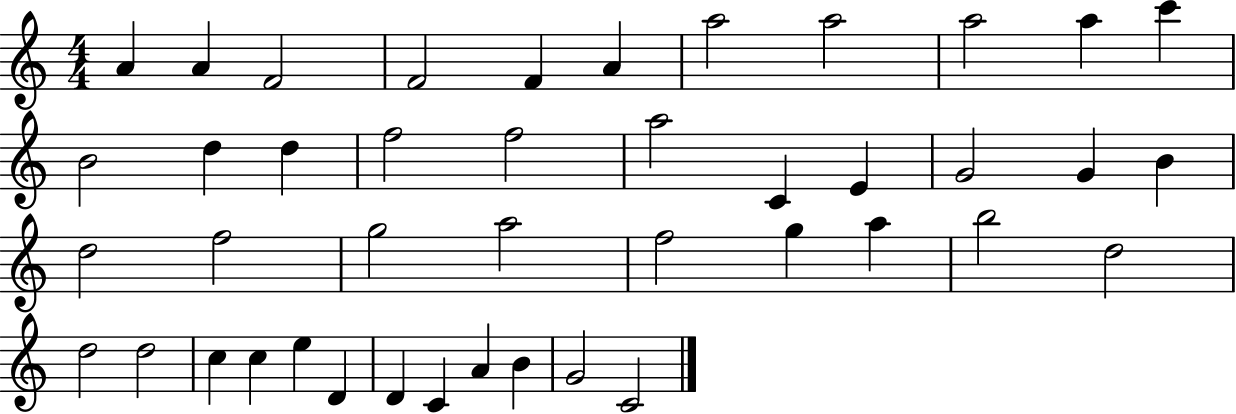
{
  \clef treble
  \numericTimeSignature
  \time 4/4
  \key c \major
  a'4 a'4 f'2 | f'2 f'4 a'4 | a''2 a''2 | a''2 a''4 c'''4 | \break b'2 d''4 d''4 | f''2 f''2 | a''2 c'4 e'4 | g'2 g'4 b'4 | \break d''2 f''2 | g''2 a''2 | f''2 g''4 a''4 | b''2 d''2 | \break d''2 d''2 | c''4 c''4 e''4 d'4 | d'4 c'4 a'4 b'4 | g'2 c'2 | \break \bar "|."
}